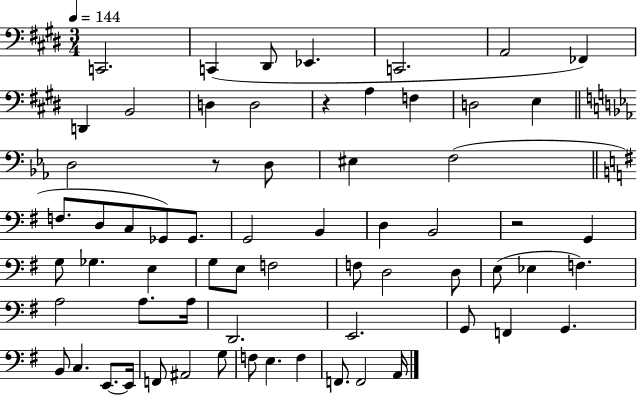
X:1
T:
M:3/4
L:1/8
Q:1/4=144
K:E clef=bass
=C,,6 | (=C,,2 D,, _E,,3 | =C,,6 | A,,4 _F,,2) |
=D,,2 B,,4 | =D,2 =D,4 | z2 A,2 =F,2 | =D,4 E,2 ||
K:Eb clef=bass
D,4 z D, | ^E,2 (F,4 ||
K:G clef=bass
=F,3/2 D, C, _G,,) _G,,3/2 | G,,4 B,,2 | D,2 B,,4 | z4 G,,2 |
G, _G,3 E,2 | G, E, =F,4 | =F, D,4 D, | (E, _E,2 =F,3) |
A,4 A,3/2 A,/2 | D,,6 | E,,6 | G,, =F,,2 G,,3 |
B,, C,3 E,,3/2- E,,/2 | =F,, ^A,,4 G, | =F, E,3 =F,2 | =F,,3/2 =F,,4 A,,/2 |]